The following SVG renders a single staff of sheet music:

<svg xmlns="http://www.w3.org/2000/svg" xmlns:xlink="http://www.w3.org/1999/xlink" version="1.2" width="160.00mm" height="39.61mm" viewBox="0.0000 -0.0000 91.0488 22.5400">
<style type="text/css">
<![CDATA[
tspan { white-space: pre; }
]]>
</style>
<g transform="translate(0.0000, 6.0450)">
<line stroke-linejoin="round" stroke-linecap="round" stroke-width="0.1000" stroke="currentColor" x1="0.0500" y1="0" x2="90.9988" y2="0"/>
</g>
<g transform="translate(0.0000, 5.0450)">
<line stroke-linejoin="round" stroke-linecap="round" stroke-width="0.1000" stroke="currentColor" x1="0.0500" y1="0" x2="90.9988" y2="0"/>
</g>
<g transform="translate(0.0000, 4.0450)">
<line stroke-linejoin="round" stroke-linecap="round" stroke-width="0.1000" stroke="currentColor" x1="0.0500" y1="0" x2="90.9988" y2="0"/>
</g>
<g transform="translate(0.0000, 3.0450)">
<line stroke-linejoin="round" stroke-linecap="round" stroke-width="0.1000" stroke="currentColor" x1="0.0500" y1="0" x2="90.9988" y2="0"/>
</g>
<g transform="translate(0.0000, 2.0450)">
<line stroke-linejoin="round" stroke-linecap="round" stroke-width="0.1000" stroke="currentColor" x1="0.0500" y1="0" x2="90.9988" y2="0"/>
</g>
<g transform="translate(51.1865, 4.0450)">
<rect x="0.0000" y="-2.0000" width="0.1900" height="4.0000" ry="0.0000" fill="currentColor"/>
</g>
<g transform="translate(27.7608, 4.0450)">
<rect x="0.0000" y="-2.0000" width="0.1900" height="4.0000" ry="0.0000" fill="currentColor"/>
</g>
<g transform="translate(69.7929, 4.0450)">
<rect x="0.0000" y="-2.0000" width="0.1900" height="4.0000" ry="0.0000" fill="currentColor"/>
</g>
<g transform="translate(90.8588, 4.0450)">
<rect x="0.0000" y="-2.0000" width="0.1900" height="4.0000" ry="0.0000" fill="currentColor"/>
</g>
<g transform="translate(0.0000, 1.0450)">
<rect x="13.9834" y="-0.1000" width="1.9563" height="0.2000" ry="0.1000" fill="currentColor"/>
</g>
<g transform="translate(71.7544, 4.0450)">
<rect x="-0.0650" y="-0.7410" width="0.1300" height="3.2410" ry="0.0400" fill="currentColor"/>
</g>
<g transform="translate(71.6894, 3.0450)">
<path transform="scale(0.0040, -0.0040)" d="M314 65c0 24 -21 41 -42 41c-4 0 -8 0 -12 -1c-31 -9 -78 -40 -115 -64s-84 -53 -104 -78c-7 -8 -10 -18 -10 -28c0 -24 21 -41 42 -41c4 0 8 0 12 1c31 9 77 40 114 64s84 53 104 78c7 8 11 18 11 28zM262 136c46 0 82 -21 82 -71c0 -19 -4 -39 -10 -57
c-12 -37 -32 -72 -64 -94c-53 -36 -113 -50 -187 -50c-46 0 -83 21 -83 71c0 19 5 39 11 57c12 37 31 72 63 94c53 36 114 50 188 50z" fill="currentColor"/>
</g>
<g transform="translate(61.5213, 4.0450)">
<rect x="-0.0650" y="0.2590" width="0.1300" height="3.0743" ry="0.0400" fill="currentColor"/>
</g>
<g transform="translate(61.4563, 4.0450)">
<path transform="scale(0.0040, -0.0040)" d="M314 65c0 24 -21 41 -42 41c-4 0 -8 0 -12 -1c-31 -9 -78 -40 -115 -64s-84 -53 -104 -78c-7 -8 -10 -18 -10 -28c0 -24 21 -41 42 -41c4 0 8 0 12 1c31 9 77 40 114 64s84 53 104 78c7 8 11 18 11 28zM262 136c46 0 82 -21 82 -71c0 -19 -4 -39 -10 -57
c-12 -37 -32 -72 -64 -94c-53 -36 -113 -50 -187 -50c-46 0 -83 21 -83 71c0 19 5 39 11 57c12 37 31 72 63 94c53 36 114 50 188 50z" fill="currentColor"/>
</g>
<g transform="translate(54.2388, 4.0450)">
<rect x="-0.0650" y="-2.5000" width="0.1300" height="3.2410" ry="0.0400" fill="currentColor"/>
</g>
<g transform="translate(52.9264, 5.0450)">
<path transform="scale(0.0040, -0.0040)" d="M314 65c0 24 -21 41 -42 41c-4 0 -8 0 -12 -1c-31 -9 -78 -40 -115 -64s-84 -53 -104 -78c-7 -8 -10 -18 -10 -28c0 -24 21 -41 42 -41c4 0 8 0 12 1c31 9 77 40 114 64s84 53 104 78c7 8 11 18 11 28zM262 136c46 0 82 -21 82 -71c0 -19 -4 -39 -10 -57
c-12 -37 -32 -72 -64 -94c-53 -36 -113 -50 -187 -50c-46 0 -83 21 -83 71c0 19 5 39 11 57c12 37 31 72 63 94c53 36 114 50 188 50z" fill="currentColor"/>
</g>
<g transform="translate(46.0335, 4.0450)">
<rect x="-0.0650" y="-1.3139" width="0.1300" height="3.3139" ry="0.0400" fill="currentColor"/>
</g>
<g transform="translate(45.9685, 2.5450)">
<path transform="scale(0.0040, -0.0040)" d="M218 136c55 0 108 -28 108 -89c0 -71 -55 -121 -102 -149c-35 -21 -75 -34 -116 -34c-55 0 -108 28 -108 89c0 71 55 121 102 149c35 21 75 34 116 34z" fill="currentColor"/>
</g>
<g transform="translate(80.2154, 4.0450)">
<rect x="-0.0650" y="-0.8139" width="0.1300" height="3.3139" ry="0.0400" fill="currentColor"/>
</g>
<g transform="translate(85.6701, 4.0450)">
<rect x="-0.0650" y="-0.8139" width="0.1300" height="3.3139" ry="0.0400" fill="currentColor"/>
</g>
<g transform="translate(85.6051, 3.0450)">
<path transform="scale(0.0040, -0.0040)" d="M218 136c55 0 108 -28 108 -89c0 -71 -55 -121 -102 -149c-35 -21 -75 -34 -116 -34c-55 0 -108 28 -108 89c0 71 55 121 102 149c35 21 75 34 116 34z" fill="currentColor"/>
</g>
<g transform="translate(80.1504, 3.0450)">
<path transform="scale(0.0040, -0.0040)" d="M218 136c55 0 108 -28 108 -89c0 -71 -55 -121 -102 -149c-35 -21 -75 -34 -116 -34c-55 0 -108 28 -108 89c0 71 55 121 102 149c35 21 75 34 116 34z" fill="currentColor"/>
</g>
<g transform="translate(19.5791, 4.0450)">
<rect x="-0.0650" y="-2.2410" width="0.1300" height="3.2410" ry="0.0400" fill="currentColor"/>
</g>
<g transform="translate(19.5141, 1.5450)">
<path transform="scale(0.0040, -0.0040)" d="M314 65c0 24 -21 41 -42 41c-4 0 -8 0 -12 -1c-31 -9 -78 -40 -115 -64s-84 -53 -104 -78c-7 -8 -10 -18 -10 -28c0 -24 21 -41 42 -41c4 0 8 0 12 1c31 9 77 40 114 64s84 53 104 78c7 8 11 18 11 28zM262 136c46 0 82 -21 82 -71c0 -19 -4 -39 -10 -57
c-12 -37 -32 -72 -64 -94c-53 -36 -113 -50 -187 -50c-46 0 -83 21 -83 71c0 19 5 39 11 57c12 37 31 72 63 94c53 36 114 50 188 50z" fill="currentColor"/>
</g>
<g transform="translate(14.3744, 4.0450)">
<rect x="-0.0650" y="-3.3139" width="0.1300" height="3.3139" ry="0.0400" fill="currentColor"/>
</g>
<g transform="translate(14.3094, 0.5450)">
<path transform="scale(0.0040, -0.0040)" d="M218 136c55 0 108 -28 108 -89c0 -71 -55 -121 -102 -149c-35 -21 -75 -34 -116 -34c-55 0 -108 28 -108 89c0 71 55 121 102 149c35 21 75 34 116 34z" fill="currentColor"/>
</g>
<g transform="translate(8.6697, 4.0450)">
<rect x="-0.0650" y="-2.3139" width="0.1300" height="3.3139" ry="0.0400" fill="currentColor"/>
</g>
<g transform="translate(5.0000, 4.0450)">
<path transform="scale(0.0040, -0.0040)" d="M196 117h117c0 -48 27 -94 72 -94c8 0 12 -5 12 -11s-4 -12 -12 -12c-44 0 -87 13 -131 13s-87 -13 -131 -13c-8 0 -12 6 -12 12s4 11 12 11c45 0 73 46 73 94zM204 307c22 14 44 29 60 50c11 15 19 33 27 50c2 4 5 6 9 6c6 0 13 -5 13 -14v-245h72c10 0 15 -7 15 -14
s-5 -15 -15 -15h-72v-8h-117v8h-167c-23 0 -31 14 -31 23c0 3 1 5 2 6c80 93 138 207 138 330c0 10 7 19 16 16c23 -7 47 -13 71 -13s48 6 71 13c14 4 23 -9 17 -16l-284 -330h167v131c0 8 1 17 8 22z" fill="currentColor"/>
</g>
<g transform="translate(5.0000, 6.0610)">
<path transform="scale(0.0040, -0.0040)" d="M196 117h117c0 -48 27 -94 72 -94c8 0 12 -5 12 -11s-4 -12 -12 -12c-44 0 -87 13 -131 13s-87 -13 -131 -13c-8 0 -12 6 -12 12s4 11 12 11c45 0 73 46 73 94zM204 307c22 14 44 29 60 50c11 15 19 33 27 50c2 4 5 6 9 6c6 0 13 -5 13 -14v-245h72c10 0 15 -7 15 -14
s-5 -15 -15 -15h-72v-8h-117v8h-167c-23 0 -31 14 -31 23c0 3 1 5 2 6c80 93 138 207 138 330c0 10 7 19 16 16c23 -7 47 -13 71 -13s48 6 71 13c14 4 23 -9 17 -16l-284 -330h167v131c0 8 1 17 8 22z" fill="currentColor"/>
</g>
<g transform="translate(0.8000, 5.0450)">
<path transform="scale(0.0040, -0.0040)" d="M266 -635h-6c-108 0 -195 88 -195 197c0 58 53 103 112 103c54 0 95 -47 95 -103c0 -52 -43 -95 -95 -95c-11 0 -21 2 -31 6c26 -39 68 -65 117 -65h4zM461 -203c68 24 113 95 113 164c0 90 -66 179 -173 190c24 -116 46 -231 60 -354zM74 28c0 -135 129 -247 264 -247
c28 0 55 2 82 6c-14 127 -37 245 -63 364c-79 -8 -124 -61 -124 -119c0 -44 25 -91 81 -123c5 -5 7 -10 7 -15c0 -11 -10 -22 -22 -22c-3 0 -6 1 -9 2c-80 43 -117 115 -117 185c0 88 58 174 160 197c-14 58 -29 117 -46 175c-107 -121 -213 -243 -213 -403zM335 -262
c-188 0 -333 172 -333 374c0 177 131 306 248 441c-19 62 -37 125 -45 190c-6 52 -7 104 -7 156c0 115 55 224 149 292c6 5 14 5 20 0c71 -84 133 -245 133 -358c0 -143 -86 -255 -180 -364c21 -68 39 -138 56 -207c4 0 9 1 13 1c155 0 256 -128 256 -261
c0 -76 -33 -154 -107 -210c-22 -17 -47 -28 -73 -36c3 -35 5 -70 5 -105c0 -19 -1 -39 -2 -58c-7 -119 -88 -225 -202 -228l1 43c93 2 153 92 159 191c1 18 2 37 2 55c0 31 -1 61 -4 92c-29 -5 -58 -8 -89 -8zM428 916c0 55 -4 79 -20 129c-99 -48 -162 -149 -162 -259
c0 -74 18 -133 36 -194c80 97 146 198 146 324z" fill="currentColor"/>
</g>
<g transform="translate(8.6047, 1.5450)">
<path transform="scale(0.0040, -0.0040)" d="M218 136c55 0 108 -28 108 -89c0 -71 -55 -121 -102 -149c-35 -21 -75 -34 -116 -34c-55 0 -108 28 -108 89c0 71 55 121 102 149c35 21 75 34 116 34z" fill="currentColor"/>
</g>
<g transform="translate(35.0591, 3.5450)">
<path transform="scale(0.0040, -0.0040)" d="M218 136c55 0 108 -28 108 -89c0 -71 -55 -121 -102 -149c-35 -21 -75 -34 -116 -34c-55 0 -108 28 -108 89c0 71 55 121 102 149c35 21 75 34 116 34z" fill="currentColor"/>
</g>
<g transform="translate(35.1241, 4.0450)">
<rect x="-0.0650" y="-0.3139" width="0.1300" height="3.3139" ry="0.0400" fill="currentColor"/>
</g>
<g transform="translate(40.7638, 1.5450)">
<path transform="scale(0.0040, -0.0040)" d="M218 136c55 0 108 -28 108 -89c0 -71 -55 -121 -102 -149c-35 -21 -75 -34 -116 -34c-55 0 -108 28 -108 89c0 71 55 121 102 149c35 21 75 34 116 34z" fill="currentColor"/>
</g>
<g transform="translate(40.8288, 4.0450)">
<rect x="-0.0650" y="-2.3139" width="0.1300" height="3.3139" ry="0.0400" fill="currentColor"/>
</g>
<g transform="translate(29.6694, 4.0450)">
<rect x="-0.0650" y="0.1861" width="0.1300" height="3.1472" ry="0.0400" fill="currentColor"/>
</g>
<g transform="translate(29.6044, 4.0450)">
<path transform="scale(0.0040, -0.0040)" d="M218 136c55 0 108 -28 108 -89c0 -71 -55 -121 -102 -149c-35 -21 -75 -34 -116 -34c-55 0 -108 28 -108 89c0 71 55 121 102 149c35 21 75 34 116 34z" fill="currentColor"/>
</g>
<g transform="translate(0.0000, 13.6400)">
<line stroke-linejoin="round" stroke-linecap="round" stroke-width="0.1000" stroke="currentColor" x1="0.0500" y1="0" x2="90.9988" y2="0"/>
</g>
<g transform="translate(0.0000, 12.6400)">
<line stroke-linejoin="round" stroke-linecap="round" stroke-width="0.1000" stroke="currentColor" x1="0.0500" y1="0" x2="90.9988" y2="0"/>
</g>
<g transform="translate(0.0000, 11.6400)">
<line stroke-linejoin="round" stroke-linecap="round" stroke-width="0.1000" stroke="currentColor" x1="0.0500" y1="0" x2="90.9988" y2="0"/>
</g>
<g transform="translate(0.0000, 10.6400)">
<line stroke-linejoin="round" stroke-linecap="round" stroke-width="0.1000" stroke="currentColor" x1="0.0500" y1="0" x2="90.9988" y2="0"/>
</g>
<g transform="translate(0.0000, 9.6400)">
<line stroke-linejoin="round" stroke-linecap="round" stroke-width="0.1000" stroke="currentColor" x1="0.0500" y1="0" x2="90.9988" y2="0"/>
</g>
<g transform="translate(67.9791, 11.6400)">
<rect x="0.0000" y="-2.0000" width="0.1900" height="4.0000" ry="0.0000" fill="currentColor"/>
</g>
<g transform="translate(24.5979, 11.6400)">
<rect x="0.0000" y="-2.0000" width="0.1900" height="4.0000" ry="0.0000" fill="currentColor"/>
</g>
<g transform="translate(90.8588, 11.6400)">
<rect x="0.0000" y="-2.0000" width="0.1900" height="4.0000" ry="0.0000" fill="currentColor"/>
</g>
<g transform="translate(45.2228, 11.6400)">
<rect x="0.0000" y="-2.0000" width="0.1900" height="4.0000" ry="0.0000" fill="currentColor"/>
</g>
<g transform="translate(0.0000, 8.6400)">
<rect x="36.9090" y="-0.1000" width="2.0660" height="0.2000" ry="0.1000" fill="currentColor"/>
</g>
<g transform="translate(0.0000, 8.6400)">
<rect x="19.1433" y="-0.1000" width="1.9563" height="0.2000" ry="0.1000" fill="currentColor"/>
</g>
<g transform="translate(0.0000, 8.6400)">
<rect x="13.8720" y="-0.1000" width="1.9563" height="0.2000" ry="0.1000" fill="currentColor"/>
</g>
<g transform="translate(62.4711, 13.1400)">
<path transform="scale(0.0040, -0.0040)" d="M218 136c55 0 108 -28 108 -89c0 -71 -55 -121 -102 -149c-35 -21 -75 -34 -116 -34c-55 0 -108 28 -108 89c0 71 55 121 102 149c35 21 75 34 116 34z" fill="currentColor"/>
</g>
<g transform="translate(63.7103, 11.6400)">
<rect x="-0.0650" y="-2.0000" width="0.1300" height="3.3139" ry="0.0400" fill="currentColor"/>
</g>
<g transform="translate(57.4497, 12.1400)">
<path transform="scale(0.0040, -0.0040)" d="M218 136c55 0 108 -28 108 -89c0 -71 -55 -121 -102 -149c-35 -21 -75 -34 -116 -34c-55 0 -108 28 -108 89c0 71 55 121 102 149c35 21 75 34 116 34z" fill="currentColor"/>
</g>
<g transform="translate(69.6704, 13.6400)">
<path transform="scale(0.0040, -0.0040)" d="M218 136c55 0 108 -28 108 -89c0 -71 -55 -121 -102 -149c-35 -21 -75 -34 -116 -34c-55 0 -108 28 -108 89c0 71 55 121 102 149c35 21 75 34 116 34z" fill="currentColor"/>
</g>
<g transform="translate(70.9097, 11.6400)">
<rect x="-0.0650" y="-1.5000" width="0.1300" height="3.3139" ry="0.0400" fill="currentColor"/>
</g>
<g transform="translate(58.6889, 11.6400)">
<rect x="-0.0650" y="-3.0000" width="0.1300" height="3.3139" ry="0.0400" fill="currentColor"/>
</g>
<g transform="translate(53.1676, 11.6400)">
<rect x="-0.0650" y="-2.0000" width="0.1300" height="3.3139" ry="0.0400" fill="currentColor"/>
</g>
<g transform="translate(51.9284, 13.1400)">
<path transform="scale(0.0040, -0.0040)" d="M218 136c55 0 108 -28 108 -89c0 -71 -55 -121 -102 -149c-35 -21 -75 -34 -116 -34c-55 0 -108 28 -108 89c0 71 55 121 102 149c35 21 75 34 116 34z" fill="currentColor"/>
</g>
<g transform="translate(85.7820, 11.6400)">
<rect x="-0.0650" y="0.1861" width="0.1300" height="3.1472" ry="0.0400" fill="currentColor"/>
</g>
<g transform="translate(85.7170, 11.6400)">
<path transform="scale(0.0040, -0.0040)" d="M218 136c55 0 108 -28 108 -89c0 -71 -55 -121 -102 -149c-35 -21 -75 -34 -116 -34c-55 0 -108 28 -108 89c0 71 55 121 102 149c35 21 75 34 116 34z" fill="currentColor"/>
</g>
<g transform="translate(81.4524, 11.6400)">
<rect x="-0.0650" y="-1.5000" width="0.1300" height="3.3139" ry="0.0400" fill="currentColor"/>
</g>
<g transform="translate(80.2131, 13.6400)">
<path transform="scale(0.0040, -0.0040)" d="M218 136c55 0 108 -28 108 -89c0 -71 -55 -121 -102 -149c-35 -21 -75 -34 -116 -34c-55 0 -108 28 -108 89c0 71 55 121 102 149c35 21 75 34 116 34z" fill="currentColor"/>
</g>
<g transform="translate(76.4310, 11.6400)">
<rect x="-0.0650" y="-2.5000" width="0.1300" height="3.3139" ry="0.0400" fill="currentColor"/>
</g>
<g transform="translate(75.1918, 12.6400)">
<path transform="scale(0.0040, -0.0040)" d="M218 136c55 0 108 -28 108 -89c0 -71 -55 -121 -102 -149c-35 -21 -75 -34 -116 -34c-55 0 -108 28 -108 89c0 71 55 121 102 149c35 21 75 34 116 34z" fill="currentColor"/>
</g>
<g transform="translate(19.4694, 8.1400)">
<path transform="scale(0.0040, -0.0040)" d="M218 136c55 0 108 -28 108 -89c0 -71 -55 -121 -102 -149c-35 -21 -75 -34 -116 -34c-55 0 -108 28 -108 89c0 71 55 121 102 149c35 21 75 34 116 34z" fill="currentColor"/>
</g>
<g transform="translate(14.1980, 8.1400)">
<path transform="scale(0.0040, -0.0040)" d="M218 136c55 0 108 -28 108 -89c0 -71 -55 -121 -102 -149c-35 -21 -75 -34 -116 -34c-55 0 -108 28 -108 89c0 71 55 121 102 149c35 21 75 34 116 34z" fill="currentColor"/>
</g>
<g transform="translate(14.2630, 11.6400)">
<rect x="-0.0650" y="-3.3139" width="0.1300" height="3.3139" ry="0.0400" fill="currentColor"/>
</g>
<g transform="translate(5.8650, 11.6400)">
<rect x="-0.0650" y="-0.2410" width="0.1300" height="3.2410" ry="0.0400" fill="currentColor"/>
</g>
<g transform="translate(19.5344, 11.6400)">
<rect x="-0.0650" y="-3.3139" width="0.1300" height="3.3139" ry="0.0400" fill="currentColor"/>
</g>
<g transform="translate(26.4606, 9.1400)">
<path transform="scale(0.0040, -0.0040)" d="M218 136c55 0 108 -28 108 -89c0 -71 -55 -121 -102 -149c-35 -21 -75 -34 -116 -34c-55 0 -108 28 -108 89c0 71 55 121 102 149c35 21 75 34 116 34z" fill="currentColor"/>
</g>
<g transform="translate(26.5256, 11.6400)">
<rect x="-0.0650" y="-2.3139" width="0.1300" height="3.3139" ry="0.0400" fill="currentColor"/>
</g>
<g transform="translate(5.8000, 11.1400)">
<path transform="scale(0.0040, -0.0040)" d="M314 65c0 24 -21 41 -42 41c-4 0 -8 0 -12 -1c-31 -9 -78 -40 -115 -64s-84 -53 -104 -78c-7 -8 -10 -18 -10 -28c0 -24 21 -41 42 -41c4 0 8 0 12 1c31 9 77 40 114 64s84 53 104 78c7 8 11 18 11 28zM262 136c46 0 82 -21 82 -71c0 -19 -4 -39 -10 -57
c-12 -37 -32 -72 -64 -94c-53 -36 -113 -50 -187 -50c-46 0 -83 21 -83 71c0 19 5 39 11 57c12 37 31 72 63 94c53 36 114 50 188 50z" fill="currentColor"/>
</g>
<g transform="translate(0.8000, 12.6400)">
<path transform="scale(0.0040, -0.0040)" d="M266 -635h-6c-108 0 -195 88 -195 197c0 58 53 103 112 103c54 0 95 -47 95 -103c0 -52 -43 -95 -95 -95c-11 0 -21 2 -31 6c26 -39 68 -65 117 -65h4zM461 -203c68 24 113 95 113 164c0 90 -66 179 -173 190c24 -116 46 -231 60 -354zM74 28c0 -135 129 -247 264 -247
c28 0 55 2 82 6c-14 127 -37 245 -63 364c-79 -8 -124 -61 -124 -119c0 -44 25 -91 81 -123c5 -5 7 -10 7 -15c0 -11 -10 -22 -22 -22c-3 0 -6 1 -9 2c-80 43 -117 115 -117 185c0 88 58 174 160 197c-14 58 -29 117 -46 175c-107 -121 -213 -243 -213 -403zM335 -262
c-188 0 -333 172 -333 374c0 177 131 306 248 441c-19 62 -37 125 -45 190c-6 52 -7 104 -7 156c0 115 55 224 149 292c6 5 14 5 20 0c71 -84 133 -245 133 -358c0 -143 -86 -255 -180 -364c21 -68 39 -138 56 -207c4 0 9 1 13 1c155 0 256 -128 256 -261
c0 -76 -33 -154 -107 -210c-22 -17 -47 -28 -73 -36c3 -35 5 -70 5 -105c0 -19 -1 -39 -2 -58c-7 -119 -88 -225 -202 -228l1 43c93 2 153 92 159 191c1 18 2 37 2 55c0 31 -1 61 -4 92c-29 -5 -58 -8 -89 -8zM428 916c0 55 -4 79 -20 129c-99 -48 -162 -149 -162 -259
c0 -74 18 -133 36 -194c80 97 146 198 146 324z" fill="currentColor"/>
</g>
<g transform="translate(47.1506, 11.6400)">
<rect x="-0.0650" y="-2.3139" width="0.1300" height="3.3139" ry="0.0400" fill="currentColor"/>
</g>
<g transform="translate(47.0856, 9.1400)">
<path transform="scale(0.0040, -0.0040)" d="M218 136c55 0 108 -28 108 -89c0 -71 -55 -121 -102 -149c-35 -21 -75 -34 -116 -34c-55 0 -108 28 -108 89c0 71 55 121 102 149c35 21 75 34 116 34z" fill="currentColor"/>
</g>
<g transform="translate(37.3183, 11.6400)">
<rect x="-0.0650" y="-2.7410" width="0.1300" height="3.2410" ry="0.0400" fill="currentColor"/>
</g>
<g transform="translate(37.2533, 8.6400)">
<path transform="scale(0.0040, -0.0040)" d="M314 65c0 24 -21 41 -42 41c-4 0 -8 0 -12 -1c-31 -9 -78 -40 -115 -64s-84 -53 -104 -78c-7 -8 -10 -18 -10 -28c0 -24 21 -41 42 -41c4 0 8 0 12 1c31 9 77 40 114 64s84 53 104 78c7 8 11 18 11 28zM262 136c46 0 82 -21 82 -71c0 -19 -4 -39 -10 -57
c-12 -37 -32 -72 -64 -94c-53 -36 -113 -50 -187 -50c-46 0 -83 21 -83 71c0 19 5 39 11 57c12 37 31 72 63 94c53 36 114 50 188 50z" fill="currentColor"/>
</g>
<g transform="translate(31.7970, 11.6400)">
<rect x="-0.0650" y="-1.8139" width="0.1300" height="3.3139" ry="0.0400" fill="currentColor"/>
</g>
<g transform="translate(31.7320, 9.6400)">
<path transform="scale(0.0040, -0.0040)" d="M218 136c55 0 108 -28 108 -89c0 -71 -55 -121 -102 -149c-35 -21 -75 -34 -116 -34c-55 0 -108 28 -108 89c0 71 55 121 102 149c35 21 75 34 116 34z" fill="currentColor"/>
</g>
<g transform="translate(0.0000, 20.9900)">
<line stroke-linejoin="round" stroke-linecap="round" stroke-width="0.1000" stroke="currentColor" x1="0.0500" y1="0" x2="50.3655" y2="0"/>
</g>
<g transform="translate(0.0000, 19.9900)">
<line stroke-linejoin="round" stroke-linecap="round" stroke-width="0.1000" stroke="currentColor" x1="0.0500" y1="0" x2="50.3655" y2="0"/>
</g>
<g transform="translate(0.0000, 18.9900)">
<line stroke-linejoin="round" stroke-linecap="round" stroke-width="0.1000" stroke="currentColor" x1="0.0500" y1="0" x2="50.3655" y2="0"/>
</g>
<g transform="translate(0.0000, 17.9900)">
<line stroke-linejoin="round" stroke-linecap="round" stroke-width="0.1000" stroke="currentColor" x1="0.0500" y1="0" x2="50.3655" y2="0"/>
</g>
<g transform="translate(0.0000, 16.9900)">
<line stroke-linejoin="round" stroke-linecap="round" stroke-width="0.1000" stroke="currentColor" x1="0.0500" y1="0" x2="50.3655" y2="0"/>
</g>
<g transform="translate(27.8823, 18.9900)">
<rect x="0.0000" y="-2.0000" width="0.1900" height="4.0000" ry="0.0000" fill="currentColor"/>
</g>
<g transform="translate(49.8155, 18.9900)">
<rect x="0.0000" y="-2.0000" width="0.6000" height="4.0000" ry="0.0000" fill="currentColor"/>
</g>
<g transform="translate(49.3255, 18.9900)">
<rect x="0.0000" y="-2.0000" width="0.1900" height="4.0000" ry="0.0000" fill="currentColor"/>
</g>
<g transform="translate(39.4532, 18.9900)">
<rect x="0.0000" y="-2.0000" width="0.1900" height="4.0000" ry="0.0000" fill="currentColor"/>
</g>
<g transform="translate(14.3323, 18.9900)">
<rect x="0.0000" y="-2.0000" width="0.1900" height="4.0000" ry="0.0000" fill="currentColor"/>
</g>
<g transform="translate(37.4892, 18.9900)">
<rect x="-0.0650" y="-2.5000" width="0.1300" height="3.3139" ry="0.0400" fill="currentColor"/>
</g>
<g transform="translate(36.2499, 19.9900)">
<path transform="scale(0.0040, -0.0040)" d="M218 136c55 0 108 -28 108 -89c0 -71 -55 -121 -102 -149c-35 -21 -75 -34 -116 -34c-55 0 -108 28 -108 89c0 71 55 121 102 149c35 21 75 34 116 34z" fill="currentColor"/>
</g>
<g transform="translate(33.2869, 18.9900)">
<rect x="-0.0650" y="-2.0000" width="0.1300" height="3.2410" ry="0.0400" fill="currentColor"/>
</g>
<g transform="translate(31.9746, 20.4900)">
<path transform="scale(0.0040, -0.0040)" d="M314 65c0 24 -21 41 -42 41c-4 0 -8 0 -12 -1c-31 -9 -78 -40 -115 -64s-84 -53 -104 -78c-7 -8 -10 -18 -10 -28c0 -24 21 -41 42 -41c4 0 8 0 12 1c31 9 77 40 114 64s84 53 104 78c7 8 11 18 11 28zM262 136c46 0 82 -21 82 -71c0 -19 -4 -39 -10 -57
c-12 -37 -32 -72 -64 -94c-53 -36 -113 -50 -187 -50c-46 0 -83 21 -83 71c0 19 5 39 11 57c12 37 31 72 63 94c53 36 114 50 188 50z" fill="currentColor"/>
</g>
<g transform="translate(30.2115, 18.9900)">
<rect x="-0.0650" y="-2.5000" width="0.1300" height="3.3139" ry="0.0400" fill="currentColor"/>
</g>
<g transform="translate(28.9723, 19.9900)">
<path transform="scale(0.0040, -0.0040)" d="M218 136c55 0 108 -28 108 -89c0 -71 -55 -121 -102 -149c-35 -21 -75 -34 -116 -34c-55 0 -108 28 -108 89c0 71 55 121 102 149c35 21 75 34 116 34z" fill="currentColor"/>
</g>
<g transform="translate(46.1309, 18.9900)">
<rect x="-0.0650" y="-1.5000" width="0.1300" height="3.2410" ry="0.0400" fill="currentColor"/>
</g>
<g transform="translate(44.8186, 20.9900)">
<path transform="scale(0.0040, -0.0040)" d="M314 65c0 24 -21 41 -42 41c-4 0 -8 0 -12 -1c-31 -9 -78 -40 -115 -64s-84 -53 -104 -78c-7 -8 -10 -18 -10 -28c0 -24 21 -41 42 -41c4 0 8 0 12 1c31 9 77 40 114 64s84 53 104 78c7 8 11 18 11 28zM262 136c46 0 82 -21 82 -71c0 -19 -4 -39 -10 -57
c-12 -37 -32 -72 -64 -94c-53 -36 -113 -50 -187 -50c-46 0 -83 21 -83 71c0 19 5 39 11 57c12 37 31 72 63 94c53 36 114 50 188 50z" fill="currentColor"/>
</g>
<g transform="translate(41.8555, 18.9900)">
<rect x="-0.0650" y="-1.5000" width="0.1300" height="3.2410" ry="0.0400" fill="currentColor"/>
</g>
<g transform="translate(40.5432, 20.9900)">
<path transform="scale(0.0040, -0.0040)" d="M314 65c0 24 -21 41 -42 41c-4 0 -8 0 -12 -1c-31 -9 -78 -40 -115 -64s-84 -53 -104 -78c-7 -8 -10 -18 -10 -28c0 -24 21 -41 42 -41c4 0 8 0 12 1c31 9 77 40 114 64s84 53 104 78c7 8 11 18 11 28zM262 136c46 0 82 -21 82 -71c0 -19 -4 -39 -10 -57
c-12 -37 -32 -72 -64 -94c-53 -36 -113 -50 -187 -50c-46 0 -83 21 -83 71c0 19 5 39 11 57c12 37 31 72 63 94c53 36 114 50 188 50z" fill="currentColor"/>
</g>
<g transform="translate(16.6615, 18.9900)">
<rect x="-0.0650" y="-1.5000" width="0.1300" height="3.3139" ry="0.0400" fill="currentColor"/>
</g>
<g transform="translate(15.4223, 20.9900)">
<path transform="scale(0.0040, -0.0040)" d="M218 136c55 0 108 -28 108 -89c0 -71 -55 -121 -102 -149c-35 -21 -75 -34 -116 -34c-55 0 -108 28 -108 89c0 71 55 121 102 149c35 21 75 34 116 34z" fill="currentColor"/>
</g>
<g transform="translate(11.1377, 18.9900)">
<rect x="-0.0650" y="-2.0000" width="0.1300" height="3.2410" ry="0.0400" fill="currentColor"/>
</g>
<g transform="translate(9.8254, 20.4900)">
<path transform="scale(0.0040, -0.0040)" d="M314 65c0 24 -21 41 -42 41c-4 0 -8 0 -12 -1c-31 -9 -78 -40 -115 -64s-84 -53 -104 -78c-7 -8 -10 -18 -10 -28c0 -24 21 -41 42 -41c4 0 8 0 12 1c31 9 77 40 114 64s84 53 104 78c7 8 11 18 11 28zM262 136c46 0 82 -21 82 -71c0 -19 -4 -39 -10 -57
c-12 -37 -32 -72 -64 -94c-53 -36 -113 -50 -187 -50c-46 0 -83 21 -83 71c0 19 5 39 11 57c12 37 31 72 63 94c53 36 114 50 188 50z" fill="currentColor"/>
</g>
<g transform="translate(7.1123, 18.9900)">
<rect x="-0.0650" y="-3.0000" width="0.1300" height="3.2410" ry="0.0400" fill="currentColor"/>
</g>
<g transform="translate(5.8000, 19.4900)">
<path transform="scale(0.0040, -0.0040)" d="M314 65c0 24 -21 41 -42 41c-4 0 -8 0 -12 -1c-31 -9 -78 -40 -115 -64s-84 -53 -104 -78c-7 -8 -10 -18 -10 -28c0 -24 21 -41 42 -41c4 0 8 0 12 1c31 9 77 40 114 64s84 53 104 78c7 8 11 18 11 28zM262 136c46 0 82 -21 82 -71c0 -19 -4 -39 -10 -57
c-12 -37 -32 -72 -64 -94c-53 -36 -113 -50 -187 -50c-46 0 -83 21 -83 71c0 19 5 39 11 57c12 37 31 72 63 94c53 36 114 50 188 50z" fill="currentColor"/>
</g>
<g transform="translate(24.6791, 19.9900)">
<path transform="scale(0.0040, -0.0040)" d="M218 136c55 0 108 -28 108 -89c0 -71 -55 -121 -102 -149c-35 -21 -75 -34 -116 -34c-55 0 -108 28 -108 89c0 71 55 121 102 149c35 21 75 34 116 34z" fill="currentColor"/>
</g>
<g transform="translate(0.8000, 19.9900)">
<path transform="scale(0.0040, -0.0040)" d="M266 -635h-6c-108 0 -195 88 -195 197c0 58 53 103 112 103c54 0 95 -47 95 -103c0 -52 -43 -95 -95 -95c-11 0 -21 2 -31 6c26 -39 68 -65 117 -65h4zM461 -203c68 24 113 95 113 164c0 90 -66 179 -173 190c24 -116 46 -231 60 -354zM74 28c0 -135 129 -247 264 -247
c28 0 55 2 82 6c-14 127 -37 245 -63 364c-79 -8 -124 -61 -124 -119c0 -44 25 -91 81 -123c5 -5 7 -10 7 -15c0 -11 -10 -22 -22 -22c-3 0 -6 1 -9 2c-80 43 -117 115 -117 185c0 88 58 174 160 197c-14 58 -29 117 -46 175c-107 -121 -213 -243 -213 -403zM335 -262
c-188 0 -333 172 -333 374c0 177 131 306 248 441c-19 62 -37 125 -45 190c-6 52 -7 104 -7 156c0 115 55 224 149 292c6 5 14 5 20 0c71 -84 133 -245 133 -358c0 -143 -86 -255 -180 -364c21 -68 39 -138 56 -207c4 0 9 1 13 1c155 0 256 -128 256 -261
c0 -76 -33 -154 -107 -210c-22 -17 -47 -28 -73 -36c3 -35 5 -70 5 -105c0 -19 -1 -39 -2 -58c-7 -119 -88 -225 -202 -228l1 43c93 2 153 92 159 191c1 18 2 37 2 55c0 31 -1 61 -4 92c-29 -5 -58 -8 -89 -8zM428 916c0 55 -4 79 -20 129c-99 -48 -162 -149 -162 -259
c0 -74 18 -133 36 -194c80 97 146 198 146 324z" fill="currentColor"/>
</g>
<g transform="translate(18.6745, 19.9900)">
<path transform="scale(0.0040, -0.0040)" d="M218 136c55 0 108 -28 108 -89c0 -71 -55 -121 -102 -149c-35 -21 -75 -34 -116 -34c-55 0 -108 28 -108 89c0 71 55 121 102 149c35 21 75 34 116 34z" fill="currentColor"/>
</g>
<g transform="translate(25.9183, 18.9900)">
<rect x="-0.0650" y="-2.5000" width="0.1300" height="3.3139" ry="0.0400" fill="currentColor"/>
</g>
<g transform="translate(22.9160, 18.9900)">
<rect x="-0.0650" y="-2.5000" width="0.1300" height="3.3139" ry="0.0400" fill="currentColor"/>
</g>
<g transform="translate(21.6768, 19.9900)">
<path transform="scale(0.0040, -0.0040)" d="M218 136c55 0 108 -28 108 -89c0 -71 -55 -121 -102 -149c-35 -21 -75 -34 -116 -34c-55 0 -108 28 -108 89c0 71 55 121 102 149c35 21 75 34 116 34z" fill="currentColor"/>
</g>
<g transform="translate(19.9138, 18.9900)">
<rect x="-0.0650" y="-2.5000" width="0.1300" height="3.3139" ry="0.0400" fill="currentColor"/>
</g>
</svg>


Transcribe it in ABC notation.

X:1
T:
M:4/4
L:1/8
K:C
g2 b2 g4 | B2 c2 g2 e2 | G4 B4 | d4 d2 d2 |
c4 b2 b2 | g2 f2 a4 | g2 F2 A2 F2 | E2 G2 E2 B2 |
A4 F4 | E2 G2 G2 G2 | G2 F4 G2 | E4 E4 |]